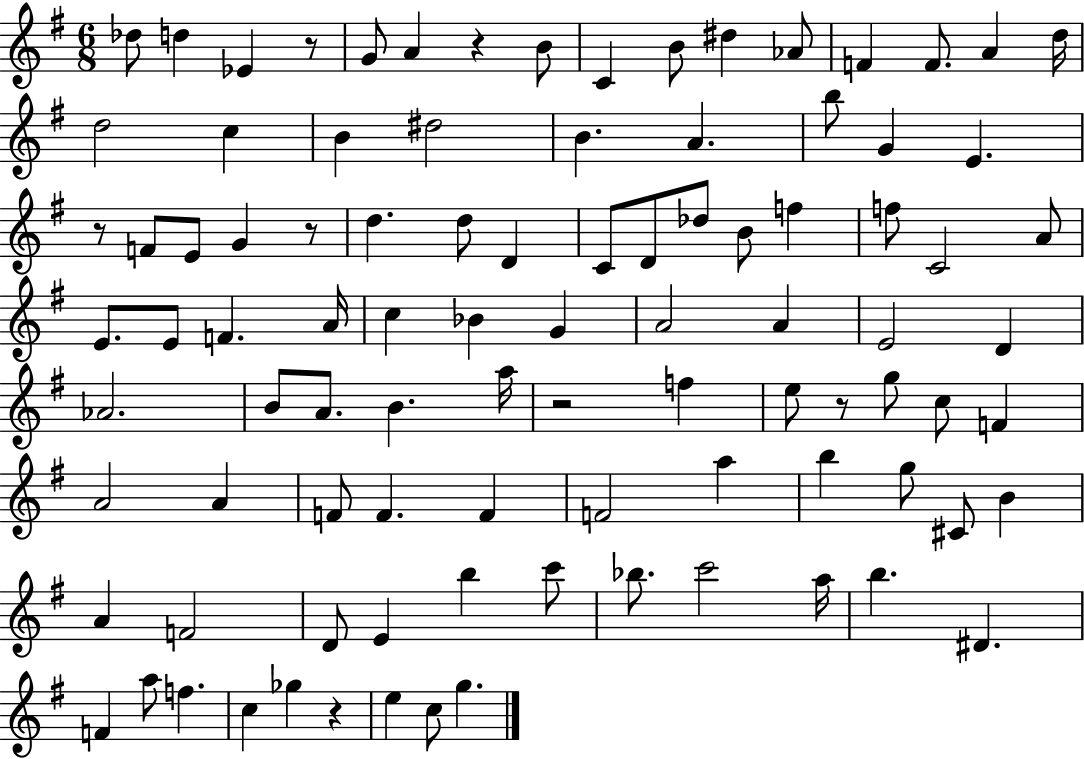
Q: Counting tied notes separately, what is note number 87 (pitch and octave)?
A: C5